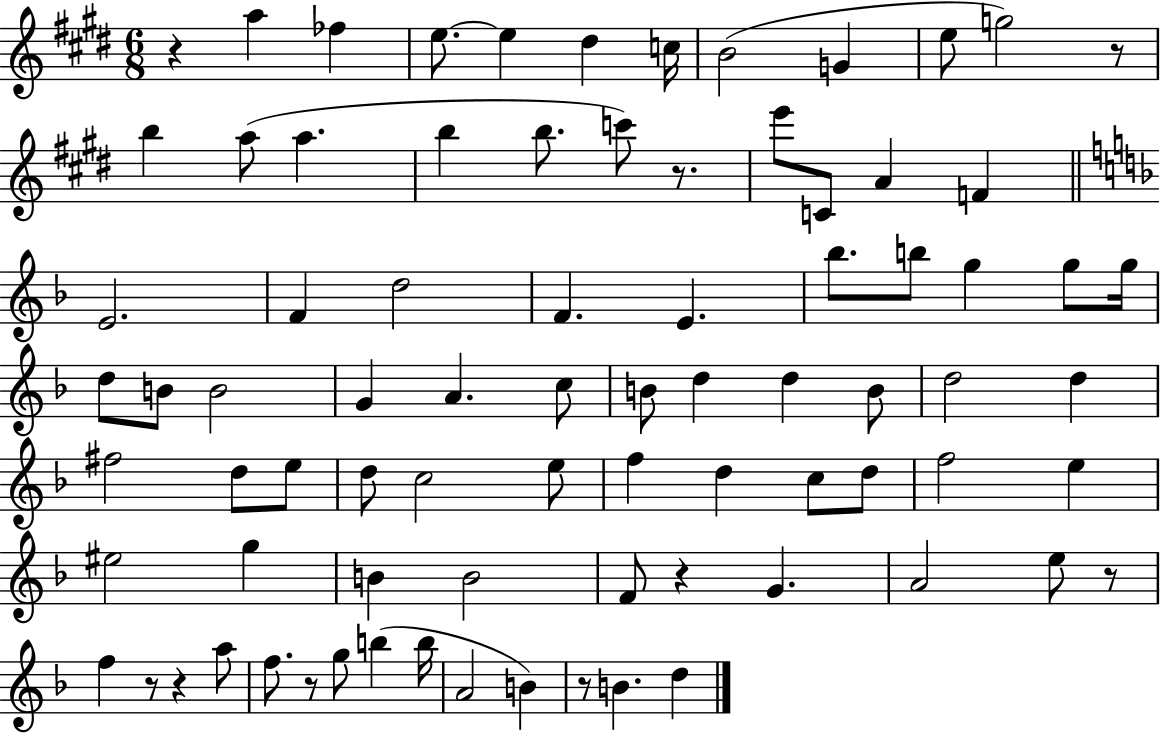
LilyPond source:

{
  \clef treble
  \numericTimeSignature
  \time 6/8
  \key e \major
  r4 a''4 fes''4 | e''8.~ e''4 dis''4 c''16 | b'2( g'4 | e''8 g''2) r8 | \break b''4 a''8( a''4. | b''4 b''8. c'''8) r8. | e'''8 c'8 a'4 f'4 | \bar "||" \break \key f \major e'2. | f'4 d''2 | f'4. e'4. | bes''8. b''8 g''4 g''8 g''16 | \break d''8 b'8 b'2 | g'4 a'4. c''8 | b'8 d''4 d''4 b'8 | d''2 d''4 | \break fis''2 d''8 e''8 | d''8 c''2 e''8 | f''4 d''4 c''8 d''8 | f''2 e''4 | \break eis''2 g''4 | b'4 b'2 | f'8 r4 g'4. | a'2 e''8 r8 | \break f''4 r8 r4 a''8 | f''8. r8 g''8 b''4( b''16 | a'2 b'4) | r8 b'4. d''4 | \break \bar "|."
}